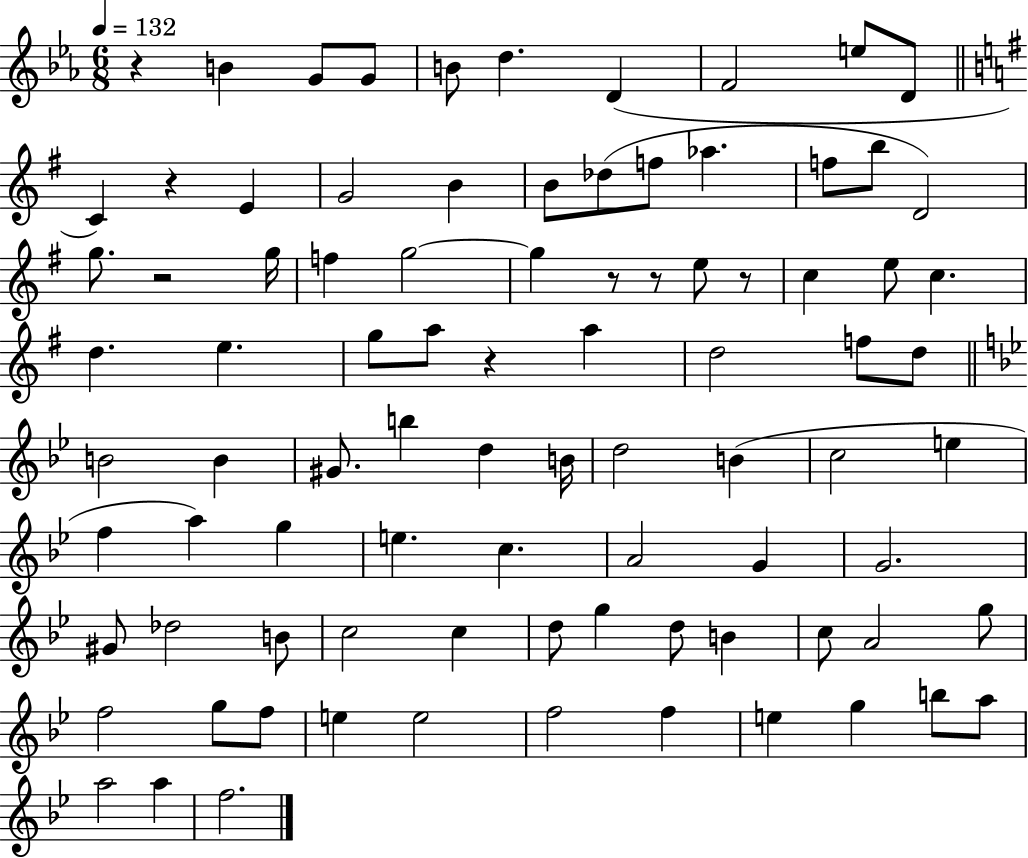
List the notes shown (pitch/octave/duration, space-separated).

R/q B4/q G4/e G4/e B4/e D5/q. D4/q F4/h E5/e D4/e C4/q R/q E4/q G4/h B4/q B4/e Db5/e F5/e Ab5/q. F5/e B5/e D4/h G5/e. R/h G5/s F5/q G5/h G5/q R/e R/e E5/e R/e C5/q E5/e C5/q. D5/q. E5/q. G5/e A5/e R/q A5/q D5/h F5/e D5/e B4/h B4/q G#4/e. B5/q D5/q B4/s D5/h B4/q C5/h E5/q F5/q A5/q G5/q E5/q. C5/q. A4/h G4/q G4/h. G#4/e Db5/h B4/e C5/h C5/q D5/e G5/q D5/e B4/q C5/e A4/h G5/e F5/h G5/e F5/e E5/q E5/h F5/h F5/q E5/q G5/q B5/e A5/e A5/h A5/q F5/h.